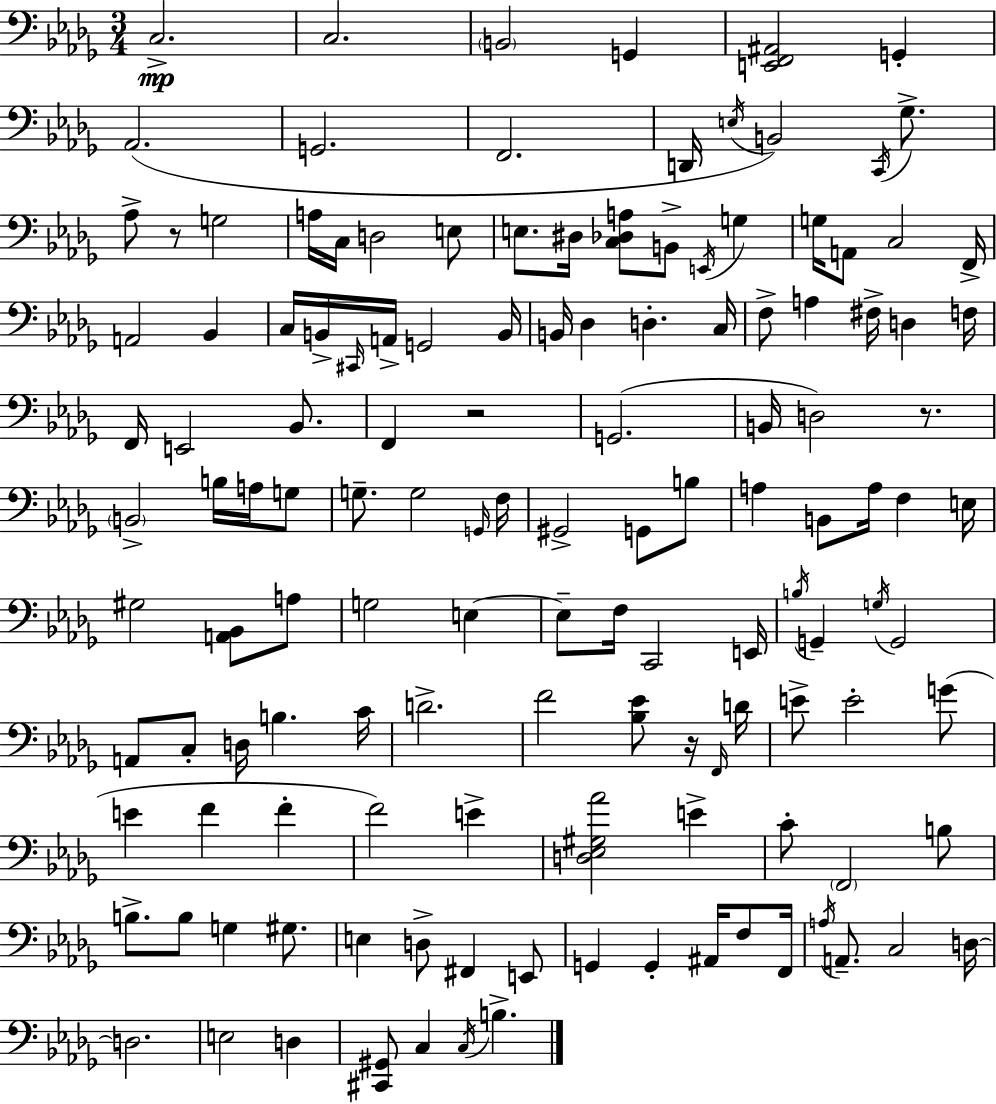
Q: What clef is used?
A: bass